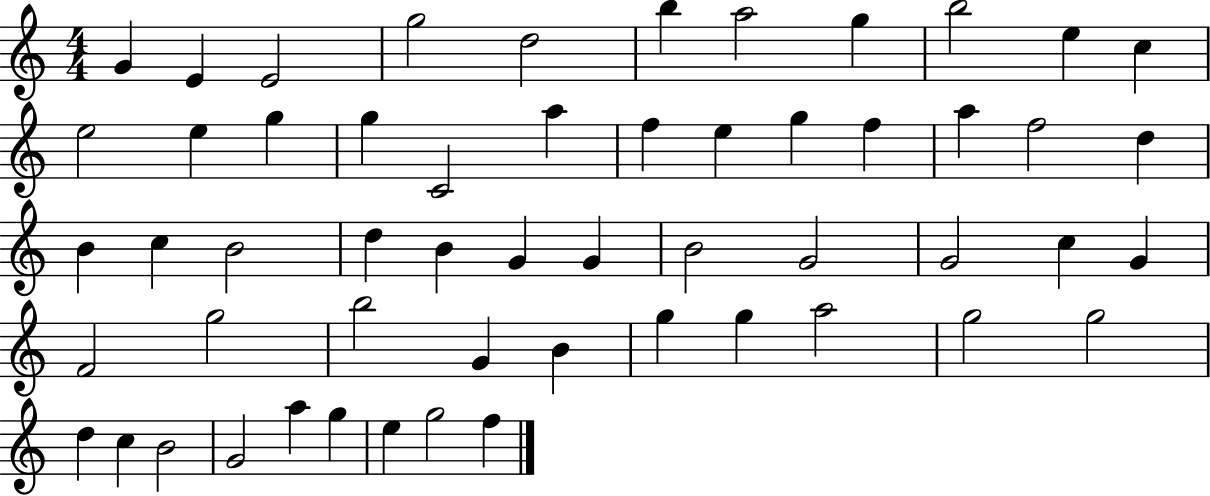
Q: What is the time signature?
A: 4/4